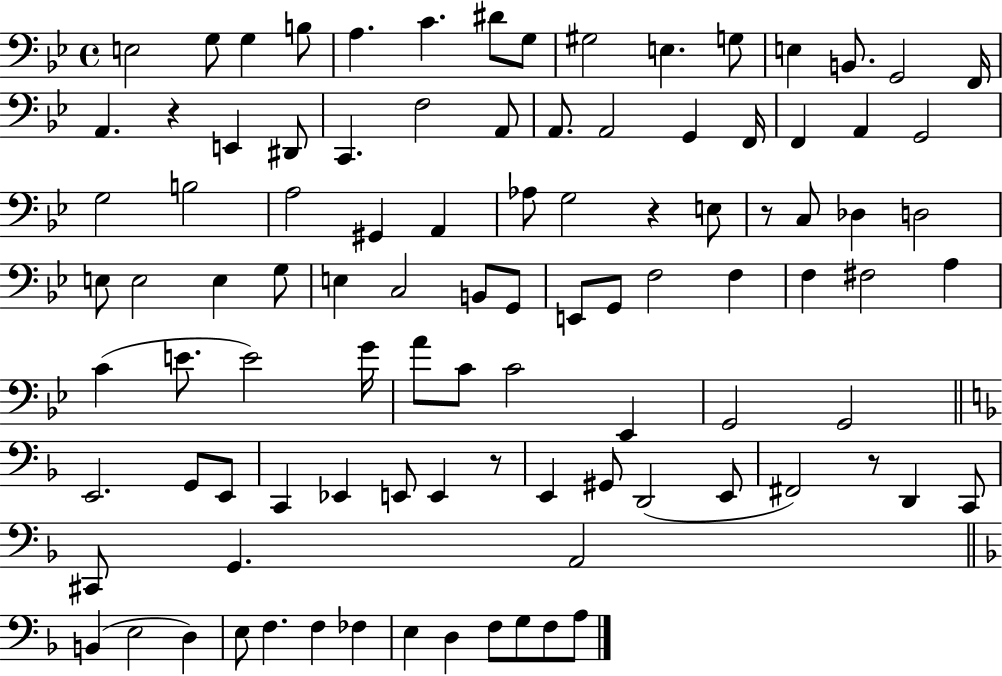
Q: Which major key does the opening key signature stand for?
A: Bb major